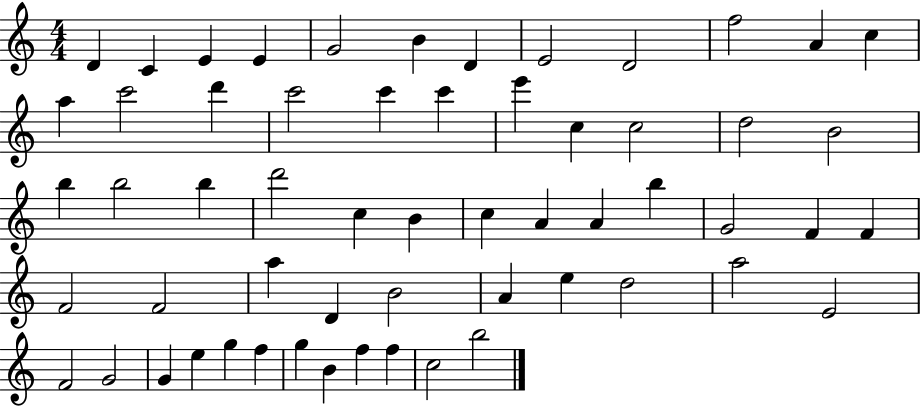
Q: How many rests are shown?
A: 0